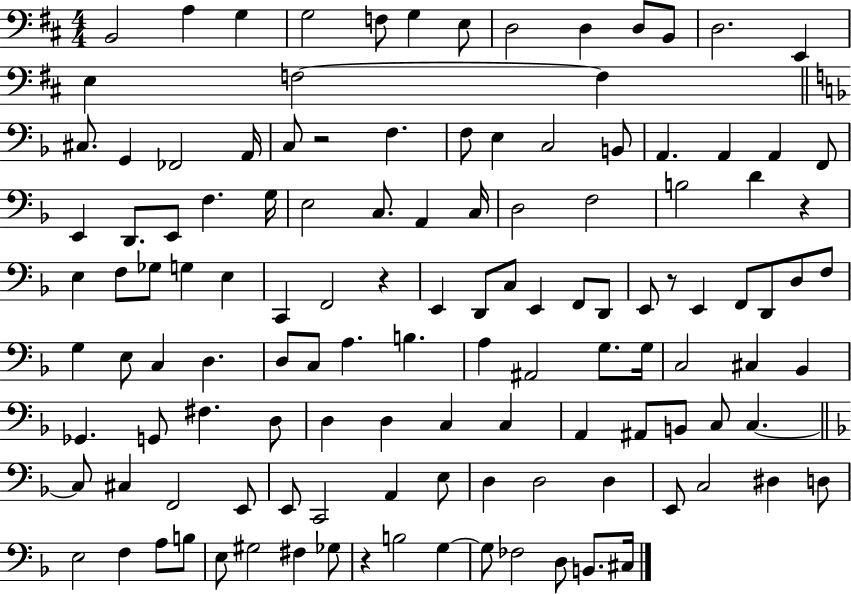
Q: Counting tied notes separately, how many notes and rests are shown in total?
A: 125